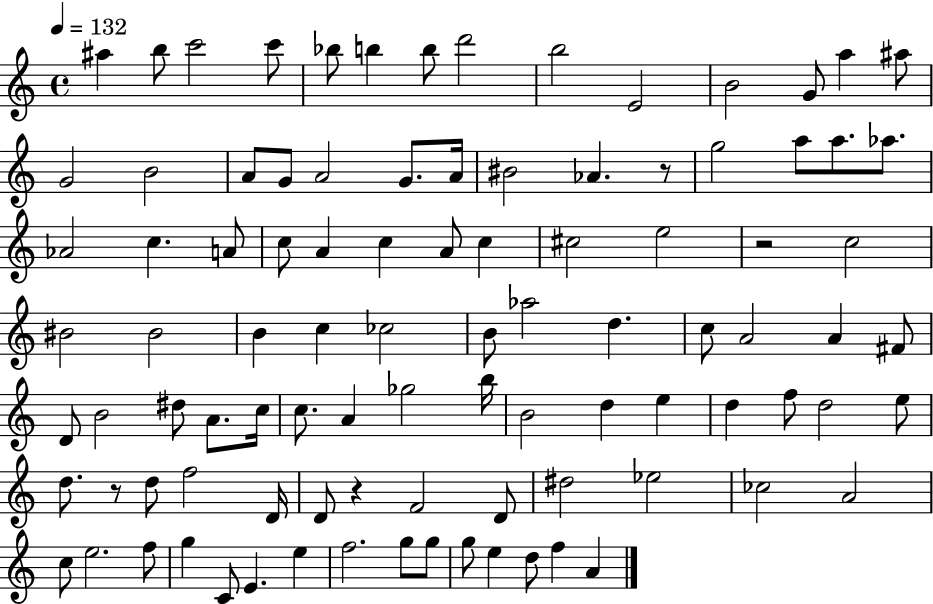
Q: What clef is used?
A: treble